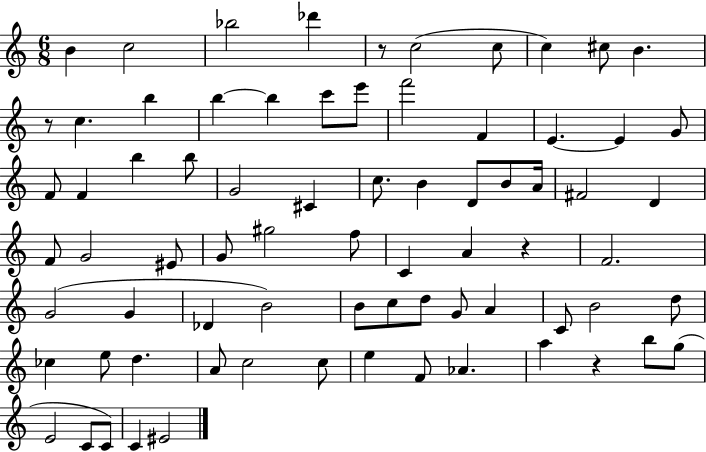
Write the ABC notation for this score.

X:1
T:
M:6/8
L:1/8
K:C
B2 c4 | _b4 _d'2 | z (c4 c | c2) ^c B3 |
z c3 b2 | b2- b2 c' e' | f'4 F2 | E3- E2 G |
F F2 b2 b | G4 ^C2 | c3/2 B2 D B A/2 | ^F4 D2 |
F G4 ^E | G ^g4 f | C2 A2 z2 | F6 |
(G4 G2 | _D2 B4) | B c d G A2 | C B4 d |
_c2 e d3 | A c4 c | e2 F _A3 | a2 z2 b (g |
E4 C C) | C2 ^E4 |]